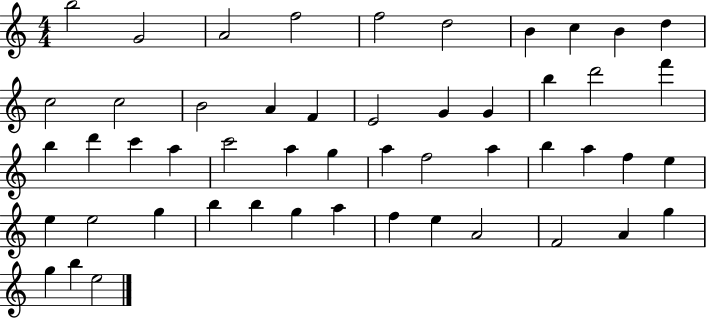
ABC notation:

X:1
T:
M:4/4
L:1/8
K:C
b4 G4 | A4 f4 | f4 d4 | B2 c2 B2 d2 |
c4 c4 | B4 A2 F2 | E4 G2 G2 | b2 d'4 f'2 |
b2 d'2 c'2 a2 | c'4 a2 g2 | a2 f4 a2 | b2 a2 f2 e2 |
e2 e4 g2 | b2 b2 g2 a2 | f2 e2 A4 | F4 A2 g2 |
g2 b2 e4 |]